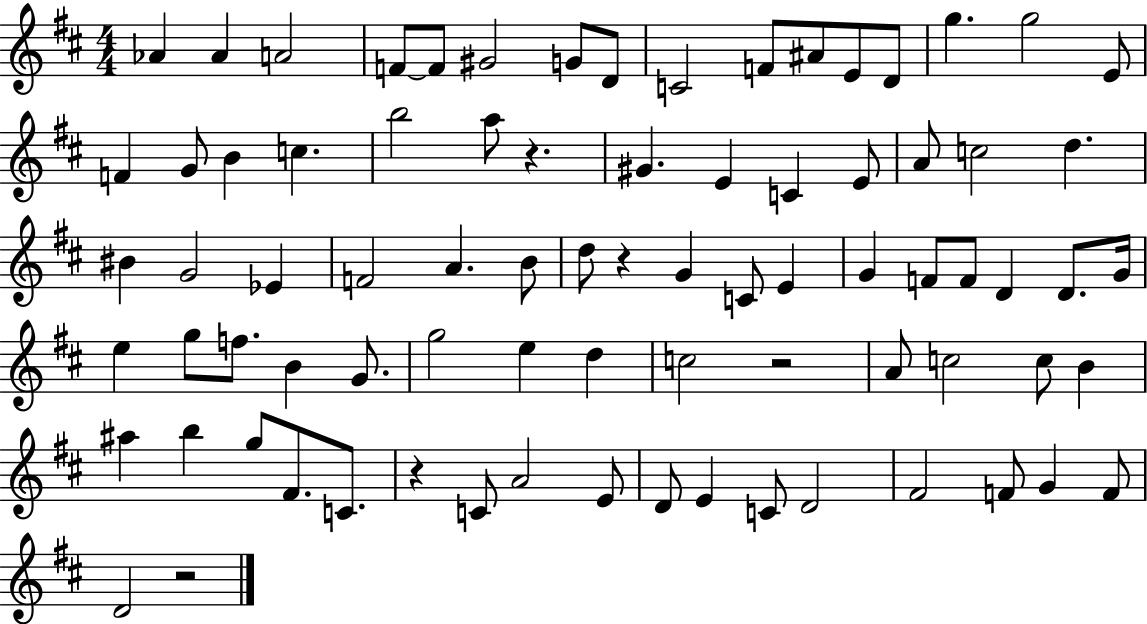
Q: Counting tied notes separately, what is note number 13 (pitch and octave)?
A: D4